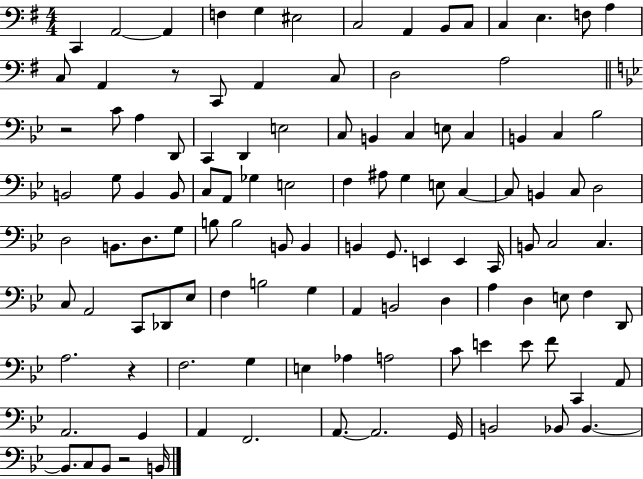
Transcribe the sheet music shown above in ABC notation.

X:1
T:
M:4/4
L:1/8
K:G clef=bass
C,,2 A,,4- A,,2 | =F,2 G,2 ^E,4 | C,4 A,,2 B,, C, | C,2 E,3 =F, A,2 |
C, A,,2 z C,, A,,2 C, | D,4 A,4 ||
K:Gm clef=bass
z4 C A,2 D,, | C,,2 D,,2 =E,4 | C, =B,,2 C,2 =E, C,2 | =B,,2 C,2 _B,4 |
=B,,4 G, =B,,2 =B,, | C, A,, _G,2 =E,4 | F,2 ^A, G,2 =E, C,2- | C, =B,,2 C, D,4 |
D,4 =B,,3/2 D,3/2 G, | =B, =B,4 =B,, =B,,2 | =B,,2 G,,3/2 =E,,2 =E,,2 C,,/2 | =B,, C,4 C,3 |
C, A,,4 C,, _D,, E, | F,2 =B,4 G,2 | A,,2 =B,,4 D,2 | A,2 D,2 =E, F,2 D,, |
A,6 z2 | F,6 G,2 | =E,2 _A,2 =A,4 | C =E2 =E F C,,2 A,, |
A,,6 G,,2 | A,,2 F,,6 | A,,3/2- A,,6 G,,/2 | =B,,4 _B,, _B,,3- |
B,,3/2 C, B,, z4 =B,,/2 |]